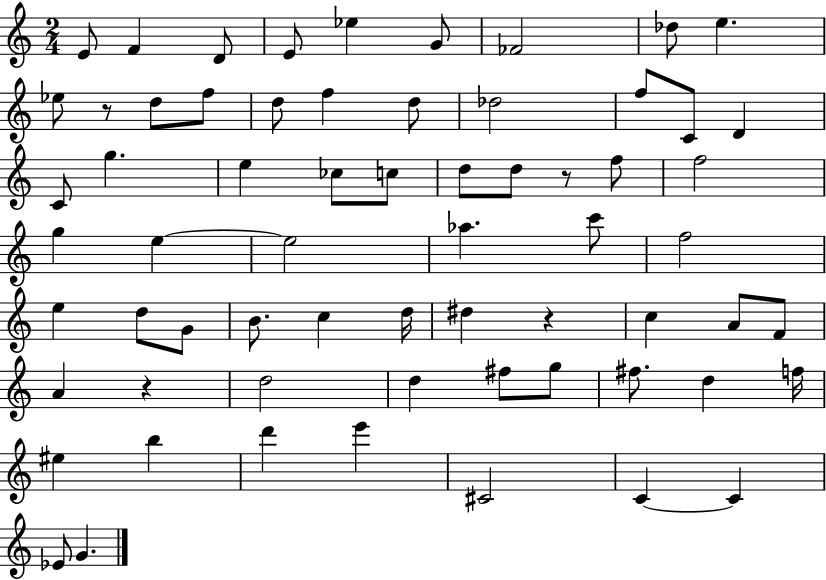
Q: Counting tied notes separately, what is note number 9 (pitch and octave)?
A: E5